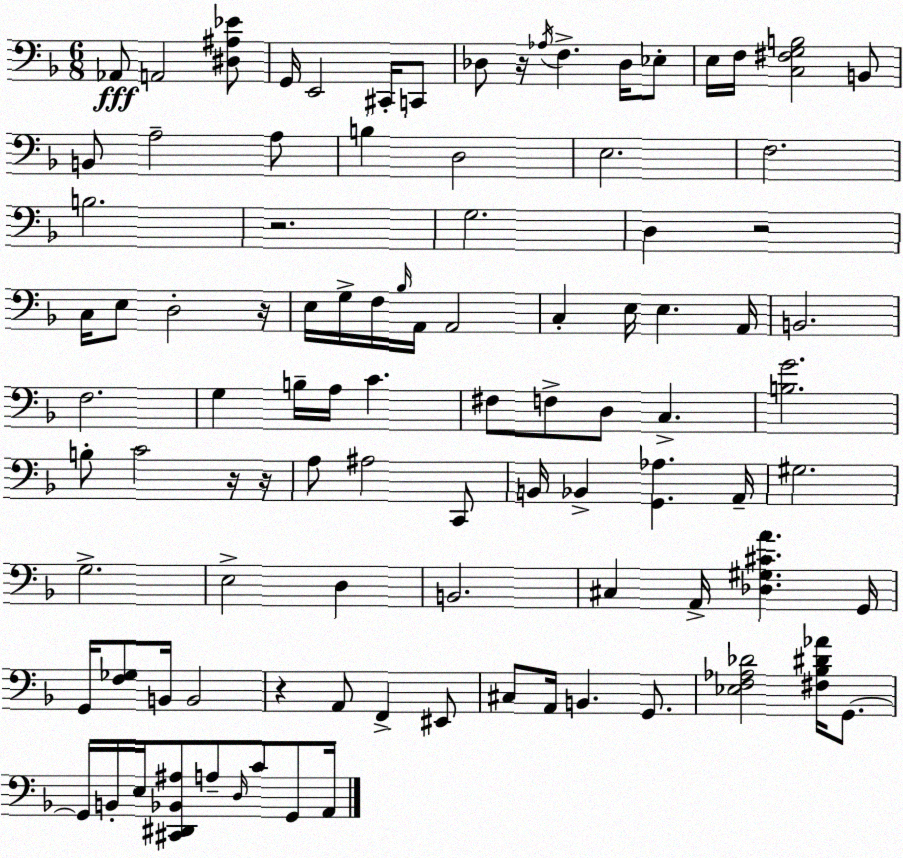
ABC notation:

X:1
T:
M:6/8
L:1/8
K:Dm clef=bass
!fff!_A,, =A,,4 [^D,^A,_E] | G,,/2 E,,4 .^C,,/2 =C,, | _D, z/2 {/_A,/2} !accent!F,3 _D,/2 ._E, | E,/2 F,/2 [C,^F,G,=B,]4 =B,, |
=B,, !tenuto!A,4 A, | =B,2 D,4 | E,6 | F,6 |
=B,6 | z6 | G,6 | D,2 z4 |
C,/2 E, .D,4 z/2 | E,/2 !accent!G,/2 F,/2 {B,/2} A,,/2 A,,4 | .C,2 E,/2 E,3 A,,/2 | =B,,6 |
F,6 | G,2 !tenuto!=B,/2 A,/2 C3 | ^F, !accent!=F, D, !accent!C,3 | [=B,G]6 |
.=B, C4 z/2 z/2 | A, ^A,4 C,, | =B,,/2 !accent!_B,,2 [G,,_A,]3 !tenuto!=A,,/2 | ^G,6 |
!accent!G,6 | !accent!E,4 D,2 | =B,,6 | ^C,2 !accent!A,,/2 [_D,^G,^CA]3 =G,,/2 |
G,,/2 [F,_G,] =B,,/2 =B,,4 | z2 A,, !accent!F,,2 ^E,, | ^C, A,,/2 =B,,3 G,,3/2 | [_E,F,_A,_D]4 [^F,B,^D_A]/2 G,,3/2- |
G,,/2 .=B,,/2 E,/2 [^C,,^D,,_B,,^A,] !tenuto!=A, {=D,/2} =C G,, =A,,/2 |]